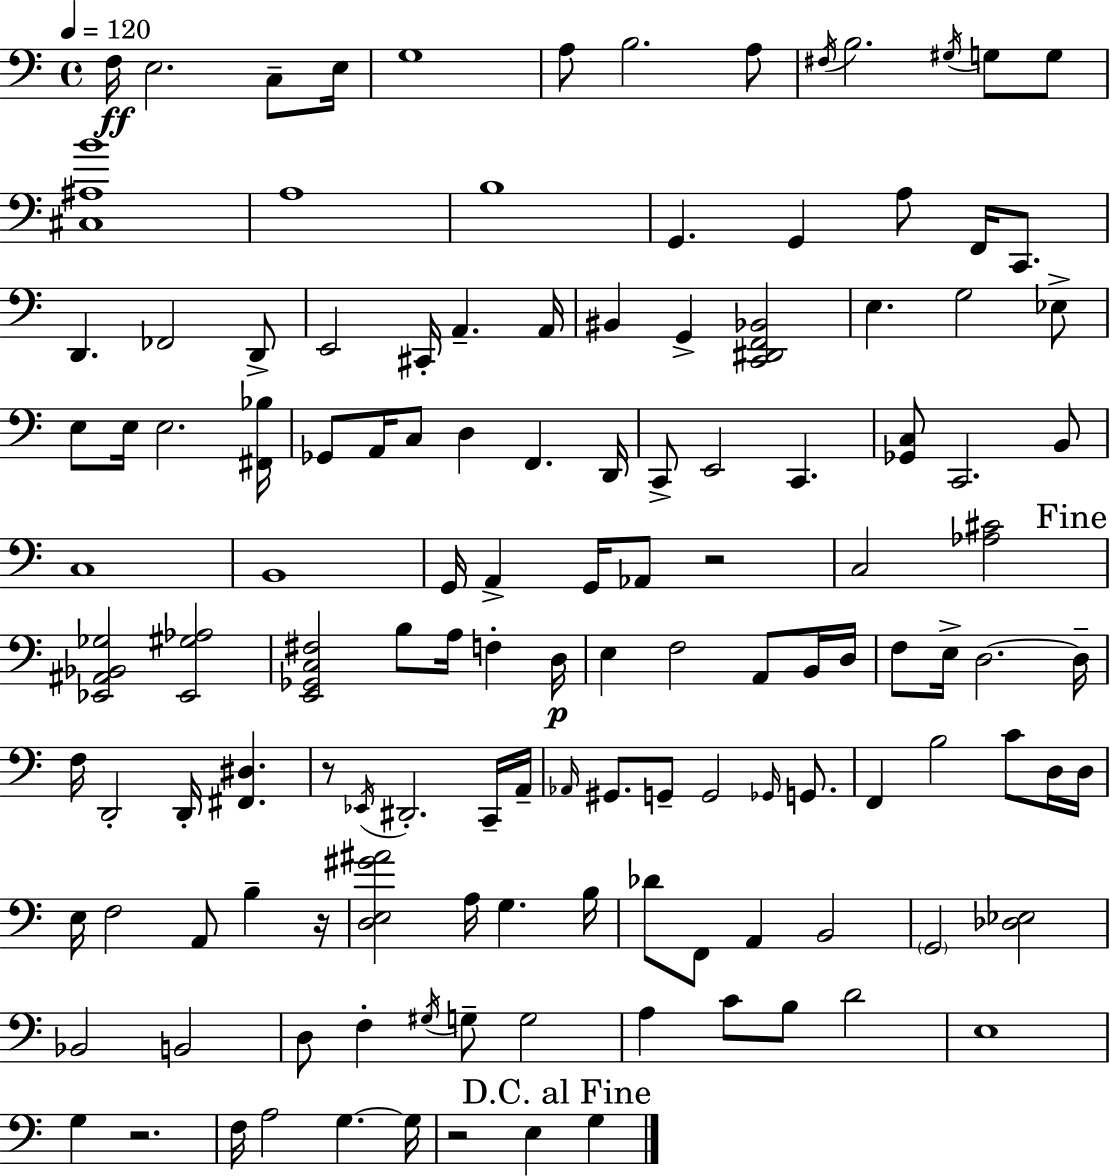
X:1
T:
M:C
L:1/8
Q:1/4=120
K:C clef=bass
!ff!F,/2 E,6 !tenuto!C, E,/2 | G,8 | A, B,6 A, | {/^F,/2} B,6 {/^G,/2} =G, =G, |
[^C,^A,B]8 | A,8 | B,8 | G,,3 G,,2 A, F,,/2 C,,3/2 |
D,,3 _F,,4 !accent!D,, | E,,4 .^C,,/2 !tenuto!A,,3 A,,/2 | ^B,,2 !accent!G,,2 [C,,^D,,F,,_B,,]4 | E,3 G,4 !accent!_E, |
E, E,/2 E,6 [^F,,_B,]/2 | _G,, A,,/2 C, D,2 F,,3 D,,/2 | !accent!C,, E,,4 C,,3 | [_G,,C,] C,,6 B,, |
C,8 | B,,8 | G,,/2 !accent!A,,2 G,,/2 _A,, z4 | C,4 [_A,^C]4 "^Fine"|
[_E,,^A,,_B,,_G,]4 [_E,,^G,_A,]4 | [E,,_G,,C,^F,]4 B, A,/2 .=F,2 !p!D,/2 | E,2 F,4 A,, B,,/2 D,/2 | F, !accent!E,/2 D,6- !tenuto!D,/2 |
F,/2 .D,,4 .D,,/2 [^F,,^D,]3 | z {/_E,,/2} .^D,,6 !tenuto!C,,/2 !tenuto!A,,/2 | {_A,,/2} ^G,,3/2 !tenuto!=G,, =G,,4 {_G,,/2} =G,,3/2 | F,,2 B,4 C D,/2 D,/2 |
E,/2 F,4 A,, !tenuto!B,2 z/2 | [D,E,^G^A]4 =A,/2 =G,3 B,/2 | _D F,, A,,2 B,,4 | G,,4 [_D,_E,]4 |
_B,,4 =B,,4 | D, .F,2 {/^G,/2} !tenuto!=G, =G,4 | A,2 C B, D4 | E,8 |
G,2 z6 | F,/2 A,4 G,3- G,/2 | z4 E,2 G,2 "^D.C. al Fine"|]